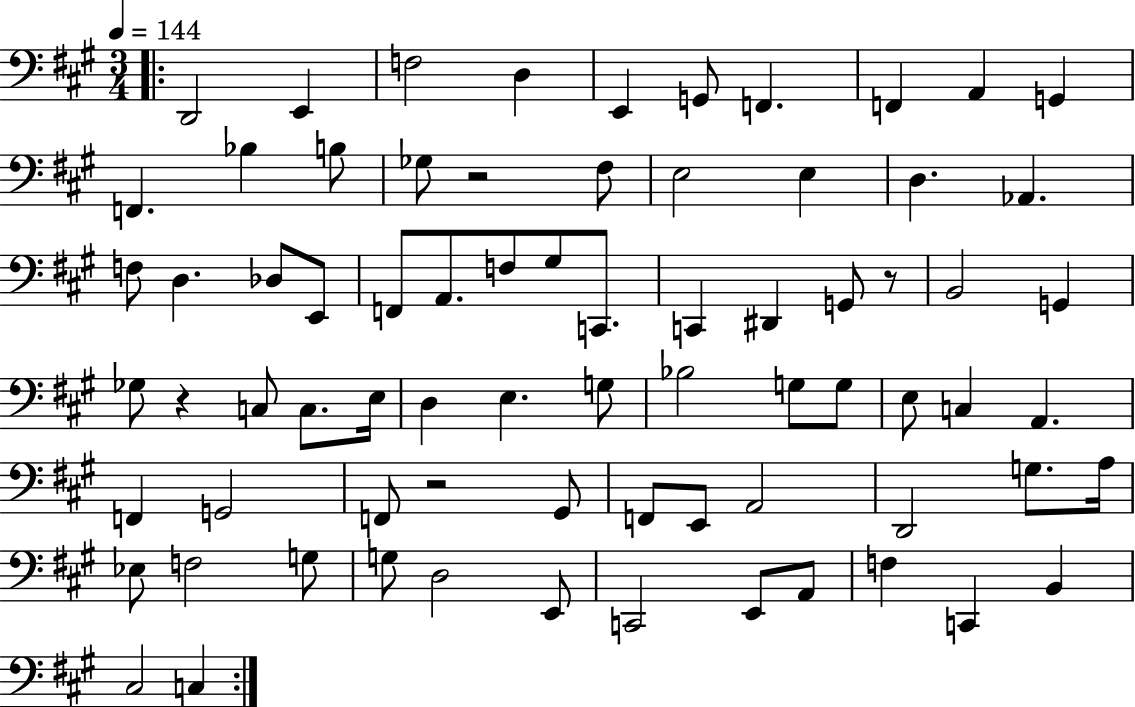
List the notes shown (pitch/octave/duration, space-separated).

D2/h E2/q F3/h D3/q E2/q G2/e F2/q. F2/q A2/q G2/q F2/q. Bb3/q B3/e Gb3/e R/h F#3/e E3/h E3/q D3/q. Ab2/q. F3/e D3/q. Db3/e E2/e F2/e A2/e. F3/e G#3/e C2/e. C2/q D#2/q G2/e R/e B2/h G2/q Gb3/e R/q C3/e C3/e. E3/s D3/q E3/q. G3/e Bb3/h G3/e G3/e E3/e C3/q A2/q. F2/q G2/h F2/e R/h G#2/e F2/e E2/e A2/h D2/h G3/e. A3/s Eb3/e F3/h G3/e G3/e D3/h E2/e C2/h E2/e A2/e F3/q C2/q B2/q C#3/h C3/q